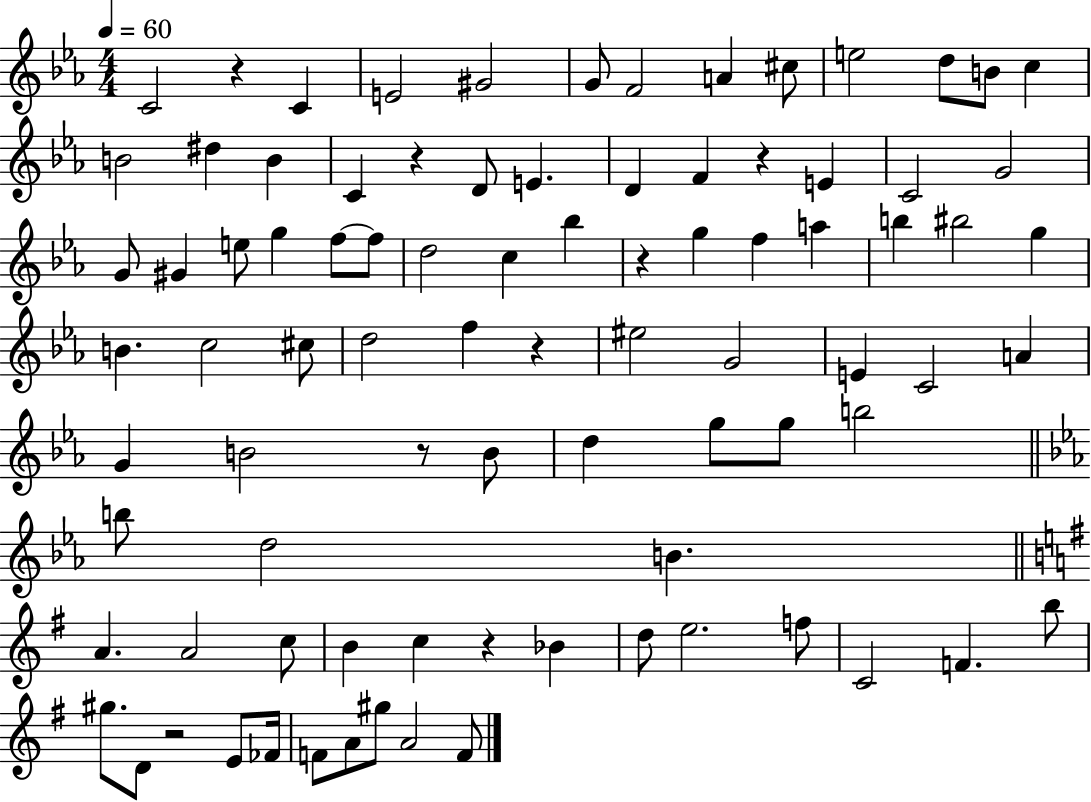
X:1
T:
M:4/4
L:1/8
Q:1/4=60
K:Eb
C4 z2 C2 | =E4 ^G4 | G F4 =A2 ^c | =e4 d =B c2 |
=B4 ^d2 =B2 | C2 z2 D =E3 | D2 F2 z2 =E2 | C4 G4 |
G ^G2 =e =g2 f- f | d4 c2 b2 | z2 g2 f2 =a2 | =b2 ^b4 g2 |
=B3 c4 ^c | d4 f2 z2 | ^e4 G4 | =E2 C4 =A2 |
G2 =B4 z =B | d2 g g =b4 ||
K:Cm
=b d4 =B3 ||
K:G
A3 A4 c | B2 c2 z2 _B2 | d e6 =f | C4 =F3 b |
^g3/2 D z4 E _F/2 | =F A ^g A4 =F |]